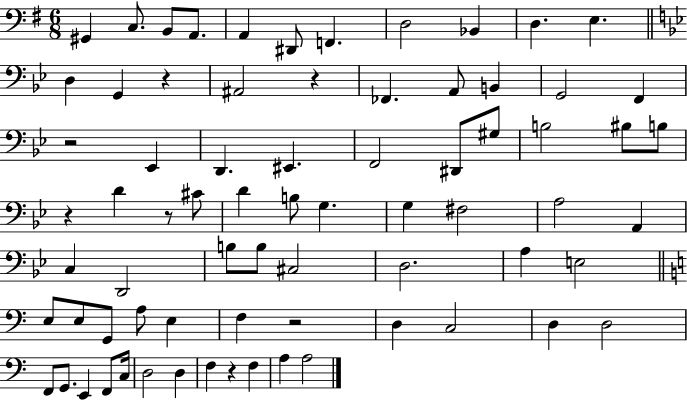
G#2/q C3/e. B2/e A2/e. A2/q D#2/e F2/q. D3/h Bb2/q D3/q. E3/q. D3/q G2/q R/q A#2/h R/q Fb2/q. A2/e B2/q G2/h F2/q R/h Eb2/q D2/q. E#2/q. F2/h D#2/e G#3/e B3/h B#3/e B3/e R/q D4/q R/e C#4/e D4/q B3/e G3/q. G3/q F#3/h A3/h A2/q C3/q D2/h B3/e B3/e C#3/h D3/h. A3/q E3/h E3/e E3/e G2/e A3/e E3/q F3/q R/h D3/q C3/h D3/q D3/h F2/e G2/e. E2/q F2/e C3/s D3/h D3/q F3/q R/q F3/q A3/q A3/h